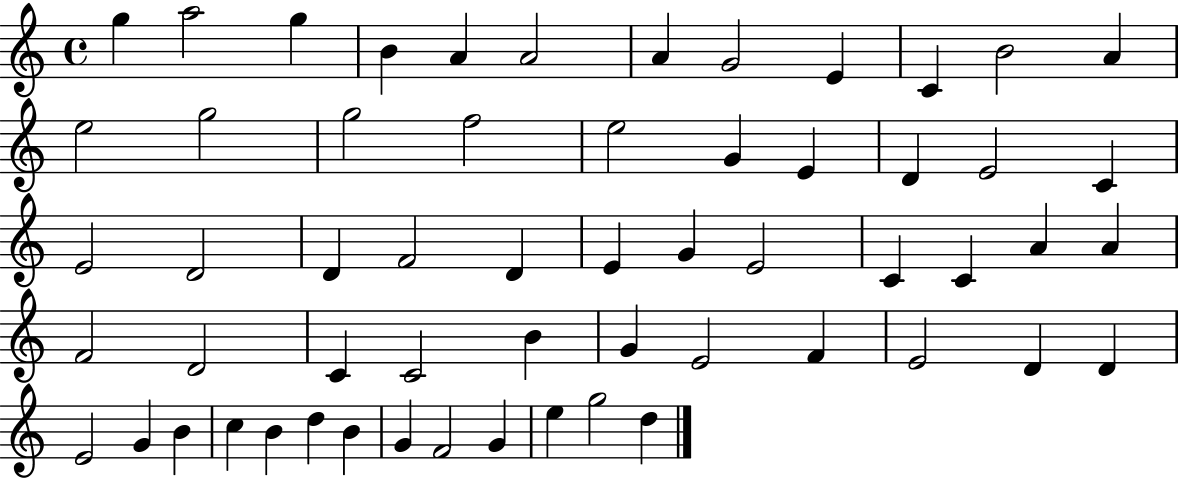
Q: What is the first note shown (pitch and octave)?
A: G5